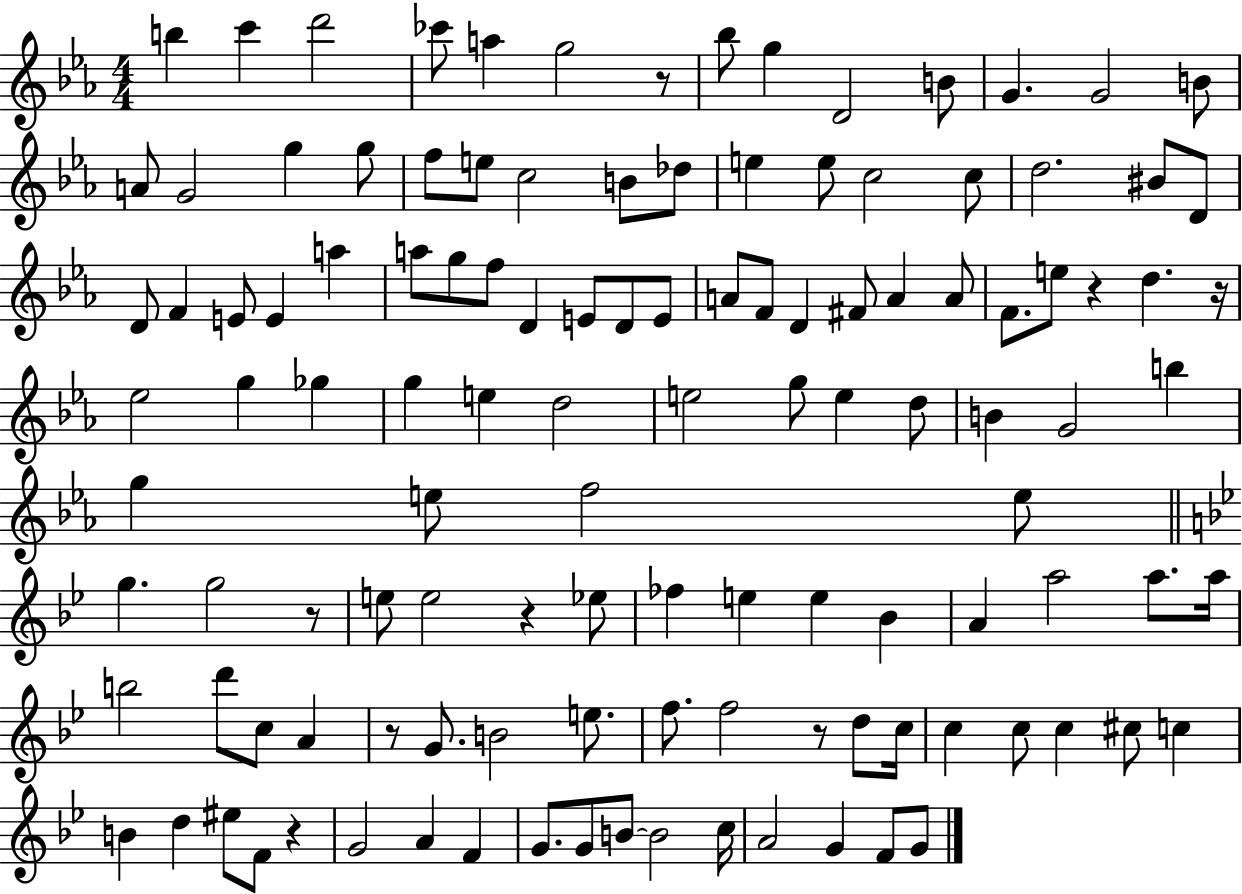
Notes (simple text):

B5/q C6/q D6/h Cb6/e A5/q G5/h R/e Bb5/e G5/q D4/h B4/e G4/q. G4/h B4/e A4/e G4/h G5/q G5/e F5/e E5/e C5/h B4/e Db5/e E5/q E5/e C5/h C5/e D5/h. B#4/e D4/e D4/e F4/q E4/e E4/q A5/q A5/e G5/e F5/e D4/q E4/e D4/e E4/e A4/e F4/e D4/q F#4/e A4/q A4/e F4/e. E5/e R/q D5/q. R/s Eb5/h G5/q Gb5/q G5/q E5/q D5/h E5/h G5/e E5/q D5/e B4/q G4/h B5/q G5/q E5/e F5/h E5/e G5/q. G5/h R/e E5/e E5/h R/q Eb5/e Fb5/q E5/q E5/q Bb4/q A4/q A5/h A5/e. A5/s B5/h D6/e C5/e A4/q R/e G4/e. B4/h E5/e. F5/e. F5/h R/e D5/e C5/s C5/q C5/e C5/q C#5/e C5/q B4/q D5/q E#5/e F4/e R/q G4/h A4/q F4/q G4/e. G4/e B4/e B4/h C5/s A4/h G4/q F4/e G4/e